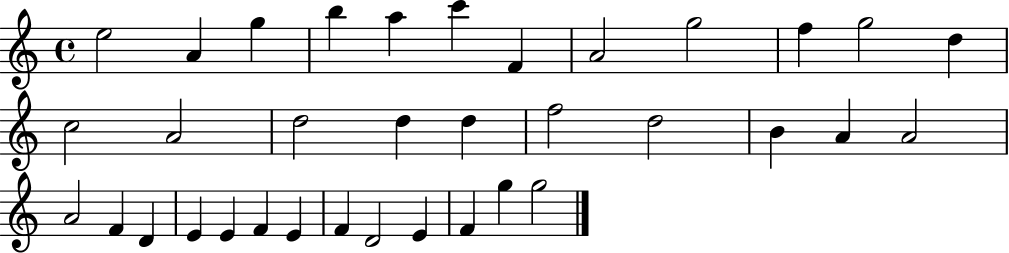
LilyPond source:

{
  \clef treble
  \time 4/4
  \defaultTimeSignature
  \key c \major
  e''2 a'4 g''4 | b''4 a''4 c'''4 f'4 | a'2 g''2 | f''4 g''2 d''4 | \break c''2 a'2 | d''2 d''4 d''4 | f''2 d''2 | b'4 a'4 a'2 | \break a'2 f'4 d'4 | e'4 e'4 f'4 e'4 | f'4 d'2 e'4 | f'4 g''4 g''2 | \break \bar "|."
}